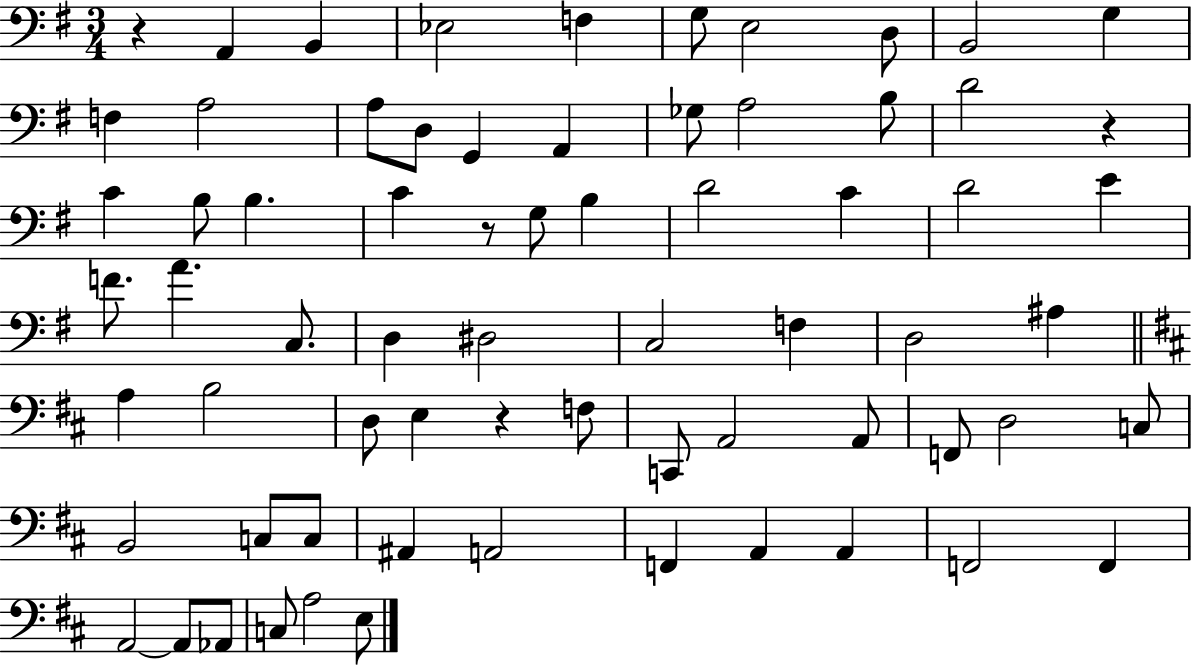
R/q A2/q B2/q Eb3/h F3/q G3/e E3/h D3/e B2/h G3/q F3/q A3/h A3/e D3/e G2/q A2/q Gb3/e A3/h B3/e D4/h R/q C4/q B3/e B3/q. C4/q R/e G3/e B3/q D4/h C4/q D4/h E4/q F4/e. A4/q. C3/e. D3/q D#3/h C3/h F3/q D3/h A#3/q A3/q B3/h D3/e E3/q R/q F3/e C2/e A2/h A2/e F2/e D3/h C3/e B2/h C3/e C3/e A#2/q A2/h F2/q A2/q A2/q F2/h F2/q A2/h A2/e Ab2/e C3/e A3/h E3/e